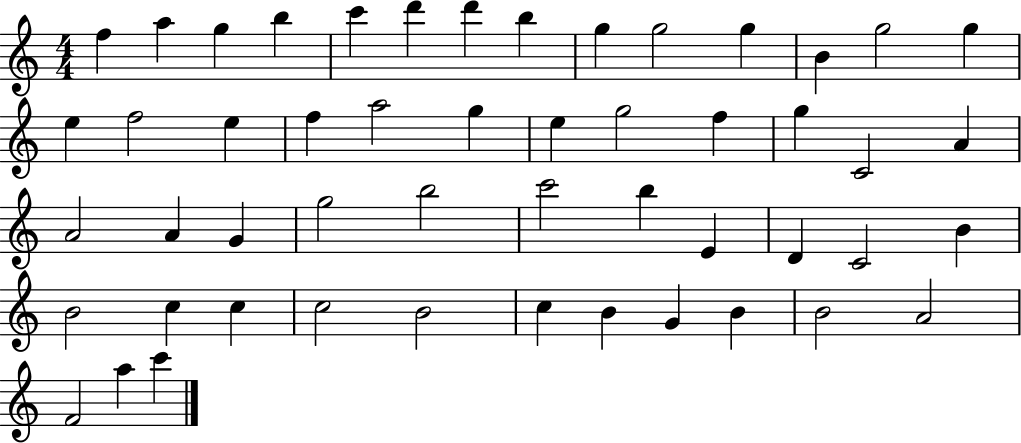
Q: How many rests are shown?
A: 0